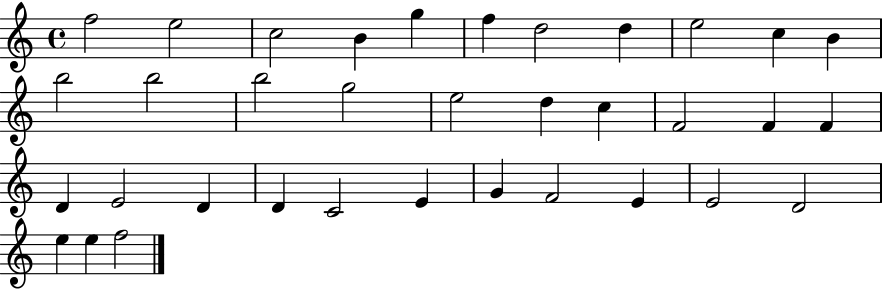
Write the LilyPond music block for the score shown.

{
  \clef treble
  \time 4/4
  \defaultTimeSignature
  \key c \major
  f''2 e''2 | c''2 b'4 g''4 | f''4 d''2 d''4 | e''2 c''4 b'4 | \break b''2 b''2 | b''2 g''2 | e''2 d''4 c''4 | f'2 f'4 f'4 | \break d'4 e'2 d'4 | d'4 c'2 e'4 | g'4 f'2 e'4 | e'2 d'2 | \break e''4 e''4 f''2 | \bar "|."
}